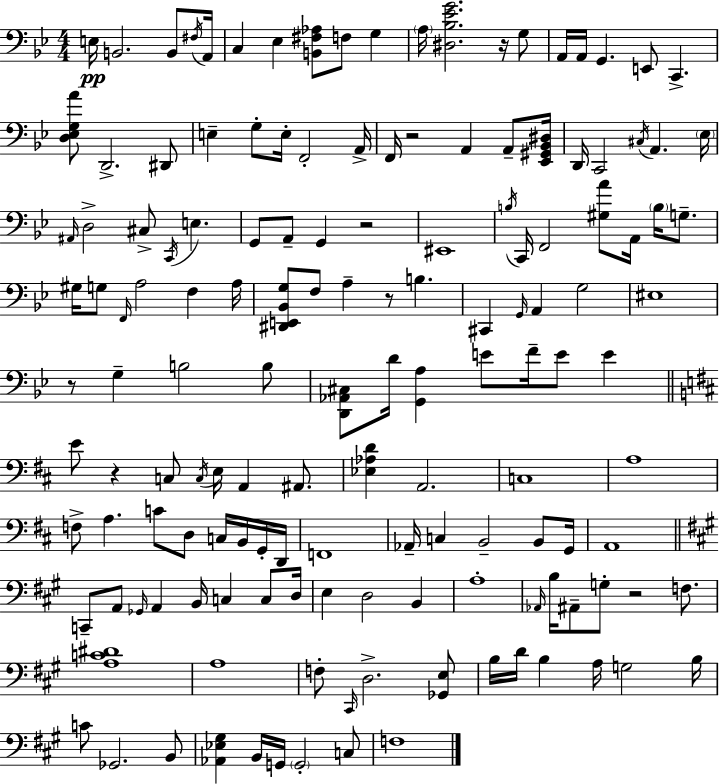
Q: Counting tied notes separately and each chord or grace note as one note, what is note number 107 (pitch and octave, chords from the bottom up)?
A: C3